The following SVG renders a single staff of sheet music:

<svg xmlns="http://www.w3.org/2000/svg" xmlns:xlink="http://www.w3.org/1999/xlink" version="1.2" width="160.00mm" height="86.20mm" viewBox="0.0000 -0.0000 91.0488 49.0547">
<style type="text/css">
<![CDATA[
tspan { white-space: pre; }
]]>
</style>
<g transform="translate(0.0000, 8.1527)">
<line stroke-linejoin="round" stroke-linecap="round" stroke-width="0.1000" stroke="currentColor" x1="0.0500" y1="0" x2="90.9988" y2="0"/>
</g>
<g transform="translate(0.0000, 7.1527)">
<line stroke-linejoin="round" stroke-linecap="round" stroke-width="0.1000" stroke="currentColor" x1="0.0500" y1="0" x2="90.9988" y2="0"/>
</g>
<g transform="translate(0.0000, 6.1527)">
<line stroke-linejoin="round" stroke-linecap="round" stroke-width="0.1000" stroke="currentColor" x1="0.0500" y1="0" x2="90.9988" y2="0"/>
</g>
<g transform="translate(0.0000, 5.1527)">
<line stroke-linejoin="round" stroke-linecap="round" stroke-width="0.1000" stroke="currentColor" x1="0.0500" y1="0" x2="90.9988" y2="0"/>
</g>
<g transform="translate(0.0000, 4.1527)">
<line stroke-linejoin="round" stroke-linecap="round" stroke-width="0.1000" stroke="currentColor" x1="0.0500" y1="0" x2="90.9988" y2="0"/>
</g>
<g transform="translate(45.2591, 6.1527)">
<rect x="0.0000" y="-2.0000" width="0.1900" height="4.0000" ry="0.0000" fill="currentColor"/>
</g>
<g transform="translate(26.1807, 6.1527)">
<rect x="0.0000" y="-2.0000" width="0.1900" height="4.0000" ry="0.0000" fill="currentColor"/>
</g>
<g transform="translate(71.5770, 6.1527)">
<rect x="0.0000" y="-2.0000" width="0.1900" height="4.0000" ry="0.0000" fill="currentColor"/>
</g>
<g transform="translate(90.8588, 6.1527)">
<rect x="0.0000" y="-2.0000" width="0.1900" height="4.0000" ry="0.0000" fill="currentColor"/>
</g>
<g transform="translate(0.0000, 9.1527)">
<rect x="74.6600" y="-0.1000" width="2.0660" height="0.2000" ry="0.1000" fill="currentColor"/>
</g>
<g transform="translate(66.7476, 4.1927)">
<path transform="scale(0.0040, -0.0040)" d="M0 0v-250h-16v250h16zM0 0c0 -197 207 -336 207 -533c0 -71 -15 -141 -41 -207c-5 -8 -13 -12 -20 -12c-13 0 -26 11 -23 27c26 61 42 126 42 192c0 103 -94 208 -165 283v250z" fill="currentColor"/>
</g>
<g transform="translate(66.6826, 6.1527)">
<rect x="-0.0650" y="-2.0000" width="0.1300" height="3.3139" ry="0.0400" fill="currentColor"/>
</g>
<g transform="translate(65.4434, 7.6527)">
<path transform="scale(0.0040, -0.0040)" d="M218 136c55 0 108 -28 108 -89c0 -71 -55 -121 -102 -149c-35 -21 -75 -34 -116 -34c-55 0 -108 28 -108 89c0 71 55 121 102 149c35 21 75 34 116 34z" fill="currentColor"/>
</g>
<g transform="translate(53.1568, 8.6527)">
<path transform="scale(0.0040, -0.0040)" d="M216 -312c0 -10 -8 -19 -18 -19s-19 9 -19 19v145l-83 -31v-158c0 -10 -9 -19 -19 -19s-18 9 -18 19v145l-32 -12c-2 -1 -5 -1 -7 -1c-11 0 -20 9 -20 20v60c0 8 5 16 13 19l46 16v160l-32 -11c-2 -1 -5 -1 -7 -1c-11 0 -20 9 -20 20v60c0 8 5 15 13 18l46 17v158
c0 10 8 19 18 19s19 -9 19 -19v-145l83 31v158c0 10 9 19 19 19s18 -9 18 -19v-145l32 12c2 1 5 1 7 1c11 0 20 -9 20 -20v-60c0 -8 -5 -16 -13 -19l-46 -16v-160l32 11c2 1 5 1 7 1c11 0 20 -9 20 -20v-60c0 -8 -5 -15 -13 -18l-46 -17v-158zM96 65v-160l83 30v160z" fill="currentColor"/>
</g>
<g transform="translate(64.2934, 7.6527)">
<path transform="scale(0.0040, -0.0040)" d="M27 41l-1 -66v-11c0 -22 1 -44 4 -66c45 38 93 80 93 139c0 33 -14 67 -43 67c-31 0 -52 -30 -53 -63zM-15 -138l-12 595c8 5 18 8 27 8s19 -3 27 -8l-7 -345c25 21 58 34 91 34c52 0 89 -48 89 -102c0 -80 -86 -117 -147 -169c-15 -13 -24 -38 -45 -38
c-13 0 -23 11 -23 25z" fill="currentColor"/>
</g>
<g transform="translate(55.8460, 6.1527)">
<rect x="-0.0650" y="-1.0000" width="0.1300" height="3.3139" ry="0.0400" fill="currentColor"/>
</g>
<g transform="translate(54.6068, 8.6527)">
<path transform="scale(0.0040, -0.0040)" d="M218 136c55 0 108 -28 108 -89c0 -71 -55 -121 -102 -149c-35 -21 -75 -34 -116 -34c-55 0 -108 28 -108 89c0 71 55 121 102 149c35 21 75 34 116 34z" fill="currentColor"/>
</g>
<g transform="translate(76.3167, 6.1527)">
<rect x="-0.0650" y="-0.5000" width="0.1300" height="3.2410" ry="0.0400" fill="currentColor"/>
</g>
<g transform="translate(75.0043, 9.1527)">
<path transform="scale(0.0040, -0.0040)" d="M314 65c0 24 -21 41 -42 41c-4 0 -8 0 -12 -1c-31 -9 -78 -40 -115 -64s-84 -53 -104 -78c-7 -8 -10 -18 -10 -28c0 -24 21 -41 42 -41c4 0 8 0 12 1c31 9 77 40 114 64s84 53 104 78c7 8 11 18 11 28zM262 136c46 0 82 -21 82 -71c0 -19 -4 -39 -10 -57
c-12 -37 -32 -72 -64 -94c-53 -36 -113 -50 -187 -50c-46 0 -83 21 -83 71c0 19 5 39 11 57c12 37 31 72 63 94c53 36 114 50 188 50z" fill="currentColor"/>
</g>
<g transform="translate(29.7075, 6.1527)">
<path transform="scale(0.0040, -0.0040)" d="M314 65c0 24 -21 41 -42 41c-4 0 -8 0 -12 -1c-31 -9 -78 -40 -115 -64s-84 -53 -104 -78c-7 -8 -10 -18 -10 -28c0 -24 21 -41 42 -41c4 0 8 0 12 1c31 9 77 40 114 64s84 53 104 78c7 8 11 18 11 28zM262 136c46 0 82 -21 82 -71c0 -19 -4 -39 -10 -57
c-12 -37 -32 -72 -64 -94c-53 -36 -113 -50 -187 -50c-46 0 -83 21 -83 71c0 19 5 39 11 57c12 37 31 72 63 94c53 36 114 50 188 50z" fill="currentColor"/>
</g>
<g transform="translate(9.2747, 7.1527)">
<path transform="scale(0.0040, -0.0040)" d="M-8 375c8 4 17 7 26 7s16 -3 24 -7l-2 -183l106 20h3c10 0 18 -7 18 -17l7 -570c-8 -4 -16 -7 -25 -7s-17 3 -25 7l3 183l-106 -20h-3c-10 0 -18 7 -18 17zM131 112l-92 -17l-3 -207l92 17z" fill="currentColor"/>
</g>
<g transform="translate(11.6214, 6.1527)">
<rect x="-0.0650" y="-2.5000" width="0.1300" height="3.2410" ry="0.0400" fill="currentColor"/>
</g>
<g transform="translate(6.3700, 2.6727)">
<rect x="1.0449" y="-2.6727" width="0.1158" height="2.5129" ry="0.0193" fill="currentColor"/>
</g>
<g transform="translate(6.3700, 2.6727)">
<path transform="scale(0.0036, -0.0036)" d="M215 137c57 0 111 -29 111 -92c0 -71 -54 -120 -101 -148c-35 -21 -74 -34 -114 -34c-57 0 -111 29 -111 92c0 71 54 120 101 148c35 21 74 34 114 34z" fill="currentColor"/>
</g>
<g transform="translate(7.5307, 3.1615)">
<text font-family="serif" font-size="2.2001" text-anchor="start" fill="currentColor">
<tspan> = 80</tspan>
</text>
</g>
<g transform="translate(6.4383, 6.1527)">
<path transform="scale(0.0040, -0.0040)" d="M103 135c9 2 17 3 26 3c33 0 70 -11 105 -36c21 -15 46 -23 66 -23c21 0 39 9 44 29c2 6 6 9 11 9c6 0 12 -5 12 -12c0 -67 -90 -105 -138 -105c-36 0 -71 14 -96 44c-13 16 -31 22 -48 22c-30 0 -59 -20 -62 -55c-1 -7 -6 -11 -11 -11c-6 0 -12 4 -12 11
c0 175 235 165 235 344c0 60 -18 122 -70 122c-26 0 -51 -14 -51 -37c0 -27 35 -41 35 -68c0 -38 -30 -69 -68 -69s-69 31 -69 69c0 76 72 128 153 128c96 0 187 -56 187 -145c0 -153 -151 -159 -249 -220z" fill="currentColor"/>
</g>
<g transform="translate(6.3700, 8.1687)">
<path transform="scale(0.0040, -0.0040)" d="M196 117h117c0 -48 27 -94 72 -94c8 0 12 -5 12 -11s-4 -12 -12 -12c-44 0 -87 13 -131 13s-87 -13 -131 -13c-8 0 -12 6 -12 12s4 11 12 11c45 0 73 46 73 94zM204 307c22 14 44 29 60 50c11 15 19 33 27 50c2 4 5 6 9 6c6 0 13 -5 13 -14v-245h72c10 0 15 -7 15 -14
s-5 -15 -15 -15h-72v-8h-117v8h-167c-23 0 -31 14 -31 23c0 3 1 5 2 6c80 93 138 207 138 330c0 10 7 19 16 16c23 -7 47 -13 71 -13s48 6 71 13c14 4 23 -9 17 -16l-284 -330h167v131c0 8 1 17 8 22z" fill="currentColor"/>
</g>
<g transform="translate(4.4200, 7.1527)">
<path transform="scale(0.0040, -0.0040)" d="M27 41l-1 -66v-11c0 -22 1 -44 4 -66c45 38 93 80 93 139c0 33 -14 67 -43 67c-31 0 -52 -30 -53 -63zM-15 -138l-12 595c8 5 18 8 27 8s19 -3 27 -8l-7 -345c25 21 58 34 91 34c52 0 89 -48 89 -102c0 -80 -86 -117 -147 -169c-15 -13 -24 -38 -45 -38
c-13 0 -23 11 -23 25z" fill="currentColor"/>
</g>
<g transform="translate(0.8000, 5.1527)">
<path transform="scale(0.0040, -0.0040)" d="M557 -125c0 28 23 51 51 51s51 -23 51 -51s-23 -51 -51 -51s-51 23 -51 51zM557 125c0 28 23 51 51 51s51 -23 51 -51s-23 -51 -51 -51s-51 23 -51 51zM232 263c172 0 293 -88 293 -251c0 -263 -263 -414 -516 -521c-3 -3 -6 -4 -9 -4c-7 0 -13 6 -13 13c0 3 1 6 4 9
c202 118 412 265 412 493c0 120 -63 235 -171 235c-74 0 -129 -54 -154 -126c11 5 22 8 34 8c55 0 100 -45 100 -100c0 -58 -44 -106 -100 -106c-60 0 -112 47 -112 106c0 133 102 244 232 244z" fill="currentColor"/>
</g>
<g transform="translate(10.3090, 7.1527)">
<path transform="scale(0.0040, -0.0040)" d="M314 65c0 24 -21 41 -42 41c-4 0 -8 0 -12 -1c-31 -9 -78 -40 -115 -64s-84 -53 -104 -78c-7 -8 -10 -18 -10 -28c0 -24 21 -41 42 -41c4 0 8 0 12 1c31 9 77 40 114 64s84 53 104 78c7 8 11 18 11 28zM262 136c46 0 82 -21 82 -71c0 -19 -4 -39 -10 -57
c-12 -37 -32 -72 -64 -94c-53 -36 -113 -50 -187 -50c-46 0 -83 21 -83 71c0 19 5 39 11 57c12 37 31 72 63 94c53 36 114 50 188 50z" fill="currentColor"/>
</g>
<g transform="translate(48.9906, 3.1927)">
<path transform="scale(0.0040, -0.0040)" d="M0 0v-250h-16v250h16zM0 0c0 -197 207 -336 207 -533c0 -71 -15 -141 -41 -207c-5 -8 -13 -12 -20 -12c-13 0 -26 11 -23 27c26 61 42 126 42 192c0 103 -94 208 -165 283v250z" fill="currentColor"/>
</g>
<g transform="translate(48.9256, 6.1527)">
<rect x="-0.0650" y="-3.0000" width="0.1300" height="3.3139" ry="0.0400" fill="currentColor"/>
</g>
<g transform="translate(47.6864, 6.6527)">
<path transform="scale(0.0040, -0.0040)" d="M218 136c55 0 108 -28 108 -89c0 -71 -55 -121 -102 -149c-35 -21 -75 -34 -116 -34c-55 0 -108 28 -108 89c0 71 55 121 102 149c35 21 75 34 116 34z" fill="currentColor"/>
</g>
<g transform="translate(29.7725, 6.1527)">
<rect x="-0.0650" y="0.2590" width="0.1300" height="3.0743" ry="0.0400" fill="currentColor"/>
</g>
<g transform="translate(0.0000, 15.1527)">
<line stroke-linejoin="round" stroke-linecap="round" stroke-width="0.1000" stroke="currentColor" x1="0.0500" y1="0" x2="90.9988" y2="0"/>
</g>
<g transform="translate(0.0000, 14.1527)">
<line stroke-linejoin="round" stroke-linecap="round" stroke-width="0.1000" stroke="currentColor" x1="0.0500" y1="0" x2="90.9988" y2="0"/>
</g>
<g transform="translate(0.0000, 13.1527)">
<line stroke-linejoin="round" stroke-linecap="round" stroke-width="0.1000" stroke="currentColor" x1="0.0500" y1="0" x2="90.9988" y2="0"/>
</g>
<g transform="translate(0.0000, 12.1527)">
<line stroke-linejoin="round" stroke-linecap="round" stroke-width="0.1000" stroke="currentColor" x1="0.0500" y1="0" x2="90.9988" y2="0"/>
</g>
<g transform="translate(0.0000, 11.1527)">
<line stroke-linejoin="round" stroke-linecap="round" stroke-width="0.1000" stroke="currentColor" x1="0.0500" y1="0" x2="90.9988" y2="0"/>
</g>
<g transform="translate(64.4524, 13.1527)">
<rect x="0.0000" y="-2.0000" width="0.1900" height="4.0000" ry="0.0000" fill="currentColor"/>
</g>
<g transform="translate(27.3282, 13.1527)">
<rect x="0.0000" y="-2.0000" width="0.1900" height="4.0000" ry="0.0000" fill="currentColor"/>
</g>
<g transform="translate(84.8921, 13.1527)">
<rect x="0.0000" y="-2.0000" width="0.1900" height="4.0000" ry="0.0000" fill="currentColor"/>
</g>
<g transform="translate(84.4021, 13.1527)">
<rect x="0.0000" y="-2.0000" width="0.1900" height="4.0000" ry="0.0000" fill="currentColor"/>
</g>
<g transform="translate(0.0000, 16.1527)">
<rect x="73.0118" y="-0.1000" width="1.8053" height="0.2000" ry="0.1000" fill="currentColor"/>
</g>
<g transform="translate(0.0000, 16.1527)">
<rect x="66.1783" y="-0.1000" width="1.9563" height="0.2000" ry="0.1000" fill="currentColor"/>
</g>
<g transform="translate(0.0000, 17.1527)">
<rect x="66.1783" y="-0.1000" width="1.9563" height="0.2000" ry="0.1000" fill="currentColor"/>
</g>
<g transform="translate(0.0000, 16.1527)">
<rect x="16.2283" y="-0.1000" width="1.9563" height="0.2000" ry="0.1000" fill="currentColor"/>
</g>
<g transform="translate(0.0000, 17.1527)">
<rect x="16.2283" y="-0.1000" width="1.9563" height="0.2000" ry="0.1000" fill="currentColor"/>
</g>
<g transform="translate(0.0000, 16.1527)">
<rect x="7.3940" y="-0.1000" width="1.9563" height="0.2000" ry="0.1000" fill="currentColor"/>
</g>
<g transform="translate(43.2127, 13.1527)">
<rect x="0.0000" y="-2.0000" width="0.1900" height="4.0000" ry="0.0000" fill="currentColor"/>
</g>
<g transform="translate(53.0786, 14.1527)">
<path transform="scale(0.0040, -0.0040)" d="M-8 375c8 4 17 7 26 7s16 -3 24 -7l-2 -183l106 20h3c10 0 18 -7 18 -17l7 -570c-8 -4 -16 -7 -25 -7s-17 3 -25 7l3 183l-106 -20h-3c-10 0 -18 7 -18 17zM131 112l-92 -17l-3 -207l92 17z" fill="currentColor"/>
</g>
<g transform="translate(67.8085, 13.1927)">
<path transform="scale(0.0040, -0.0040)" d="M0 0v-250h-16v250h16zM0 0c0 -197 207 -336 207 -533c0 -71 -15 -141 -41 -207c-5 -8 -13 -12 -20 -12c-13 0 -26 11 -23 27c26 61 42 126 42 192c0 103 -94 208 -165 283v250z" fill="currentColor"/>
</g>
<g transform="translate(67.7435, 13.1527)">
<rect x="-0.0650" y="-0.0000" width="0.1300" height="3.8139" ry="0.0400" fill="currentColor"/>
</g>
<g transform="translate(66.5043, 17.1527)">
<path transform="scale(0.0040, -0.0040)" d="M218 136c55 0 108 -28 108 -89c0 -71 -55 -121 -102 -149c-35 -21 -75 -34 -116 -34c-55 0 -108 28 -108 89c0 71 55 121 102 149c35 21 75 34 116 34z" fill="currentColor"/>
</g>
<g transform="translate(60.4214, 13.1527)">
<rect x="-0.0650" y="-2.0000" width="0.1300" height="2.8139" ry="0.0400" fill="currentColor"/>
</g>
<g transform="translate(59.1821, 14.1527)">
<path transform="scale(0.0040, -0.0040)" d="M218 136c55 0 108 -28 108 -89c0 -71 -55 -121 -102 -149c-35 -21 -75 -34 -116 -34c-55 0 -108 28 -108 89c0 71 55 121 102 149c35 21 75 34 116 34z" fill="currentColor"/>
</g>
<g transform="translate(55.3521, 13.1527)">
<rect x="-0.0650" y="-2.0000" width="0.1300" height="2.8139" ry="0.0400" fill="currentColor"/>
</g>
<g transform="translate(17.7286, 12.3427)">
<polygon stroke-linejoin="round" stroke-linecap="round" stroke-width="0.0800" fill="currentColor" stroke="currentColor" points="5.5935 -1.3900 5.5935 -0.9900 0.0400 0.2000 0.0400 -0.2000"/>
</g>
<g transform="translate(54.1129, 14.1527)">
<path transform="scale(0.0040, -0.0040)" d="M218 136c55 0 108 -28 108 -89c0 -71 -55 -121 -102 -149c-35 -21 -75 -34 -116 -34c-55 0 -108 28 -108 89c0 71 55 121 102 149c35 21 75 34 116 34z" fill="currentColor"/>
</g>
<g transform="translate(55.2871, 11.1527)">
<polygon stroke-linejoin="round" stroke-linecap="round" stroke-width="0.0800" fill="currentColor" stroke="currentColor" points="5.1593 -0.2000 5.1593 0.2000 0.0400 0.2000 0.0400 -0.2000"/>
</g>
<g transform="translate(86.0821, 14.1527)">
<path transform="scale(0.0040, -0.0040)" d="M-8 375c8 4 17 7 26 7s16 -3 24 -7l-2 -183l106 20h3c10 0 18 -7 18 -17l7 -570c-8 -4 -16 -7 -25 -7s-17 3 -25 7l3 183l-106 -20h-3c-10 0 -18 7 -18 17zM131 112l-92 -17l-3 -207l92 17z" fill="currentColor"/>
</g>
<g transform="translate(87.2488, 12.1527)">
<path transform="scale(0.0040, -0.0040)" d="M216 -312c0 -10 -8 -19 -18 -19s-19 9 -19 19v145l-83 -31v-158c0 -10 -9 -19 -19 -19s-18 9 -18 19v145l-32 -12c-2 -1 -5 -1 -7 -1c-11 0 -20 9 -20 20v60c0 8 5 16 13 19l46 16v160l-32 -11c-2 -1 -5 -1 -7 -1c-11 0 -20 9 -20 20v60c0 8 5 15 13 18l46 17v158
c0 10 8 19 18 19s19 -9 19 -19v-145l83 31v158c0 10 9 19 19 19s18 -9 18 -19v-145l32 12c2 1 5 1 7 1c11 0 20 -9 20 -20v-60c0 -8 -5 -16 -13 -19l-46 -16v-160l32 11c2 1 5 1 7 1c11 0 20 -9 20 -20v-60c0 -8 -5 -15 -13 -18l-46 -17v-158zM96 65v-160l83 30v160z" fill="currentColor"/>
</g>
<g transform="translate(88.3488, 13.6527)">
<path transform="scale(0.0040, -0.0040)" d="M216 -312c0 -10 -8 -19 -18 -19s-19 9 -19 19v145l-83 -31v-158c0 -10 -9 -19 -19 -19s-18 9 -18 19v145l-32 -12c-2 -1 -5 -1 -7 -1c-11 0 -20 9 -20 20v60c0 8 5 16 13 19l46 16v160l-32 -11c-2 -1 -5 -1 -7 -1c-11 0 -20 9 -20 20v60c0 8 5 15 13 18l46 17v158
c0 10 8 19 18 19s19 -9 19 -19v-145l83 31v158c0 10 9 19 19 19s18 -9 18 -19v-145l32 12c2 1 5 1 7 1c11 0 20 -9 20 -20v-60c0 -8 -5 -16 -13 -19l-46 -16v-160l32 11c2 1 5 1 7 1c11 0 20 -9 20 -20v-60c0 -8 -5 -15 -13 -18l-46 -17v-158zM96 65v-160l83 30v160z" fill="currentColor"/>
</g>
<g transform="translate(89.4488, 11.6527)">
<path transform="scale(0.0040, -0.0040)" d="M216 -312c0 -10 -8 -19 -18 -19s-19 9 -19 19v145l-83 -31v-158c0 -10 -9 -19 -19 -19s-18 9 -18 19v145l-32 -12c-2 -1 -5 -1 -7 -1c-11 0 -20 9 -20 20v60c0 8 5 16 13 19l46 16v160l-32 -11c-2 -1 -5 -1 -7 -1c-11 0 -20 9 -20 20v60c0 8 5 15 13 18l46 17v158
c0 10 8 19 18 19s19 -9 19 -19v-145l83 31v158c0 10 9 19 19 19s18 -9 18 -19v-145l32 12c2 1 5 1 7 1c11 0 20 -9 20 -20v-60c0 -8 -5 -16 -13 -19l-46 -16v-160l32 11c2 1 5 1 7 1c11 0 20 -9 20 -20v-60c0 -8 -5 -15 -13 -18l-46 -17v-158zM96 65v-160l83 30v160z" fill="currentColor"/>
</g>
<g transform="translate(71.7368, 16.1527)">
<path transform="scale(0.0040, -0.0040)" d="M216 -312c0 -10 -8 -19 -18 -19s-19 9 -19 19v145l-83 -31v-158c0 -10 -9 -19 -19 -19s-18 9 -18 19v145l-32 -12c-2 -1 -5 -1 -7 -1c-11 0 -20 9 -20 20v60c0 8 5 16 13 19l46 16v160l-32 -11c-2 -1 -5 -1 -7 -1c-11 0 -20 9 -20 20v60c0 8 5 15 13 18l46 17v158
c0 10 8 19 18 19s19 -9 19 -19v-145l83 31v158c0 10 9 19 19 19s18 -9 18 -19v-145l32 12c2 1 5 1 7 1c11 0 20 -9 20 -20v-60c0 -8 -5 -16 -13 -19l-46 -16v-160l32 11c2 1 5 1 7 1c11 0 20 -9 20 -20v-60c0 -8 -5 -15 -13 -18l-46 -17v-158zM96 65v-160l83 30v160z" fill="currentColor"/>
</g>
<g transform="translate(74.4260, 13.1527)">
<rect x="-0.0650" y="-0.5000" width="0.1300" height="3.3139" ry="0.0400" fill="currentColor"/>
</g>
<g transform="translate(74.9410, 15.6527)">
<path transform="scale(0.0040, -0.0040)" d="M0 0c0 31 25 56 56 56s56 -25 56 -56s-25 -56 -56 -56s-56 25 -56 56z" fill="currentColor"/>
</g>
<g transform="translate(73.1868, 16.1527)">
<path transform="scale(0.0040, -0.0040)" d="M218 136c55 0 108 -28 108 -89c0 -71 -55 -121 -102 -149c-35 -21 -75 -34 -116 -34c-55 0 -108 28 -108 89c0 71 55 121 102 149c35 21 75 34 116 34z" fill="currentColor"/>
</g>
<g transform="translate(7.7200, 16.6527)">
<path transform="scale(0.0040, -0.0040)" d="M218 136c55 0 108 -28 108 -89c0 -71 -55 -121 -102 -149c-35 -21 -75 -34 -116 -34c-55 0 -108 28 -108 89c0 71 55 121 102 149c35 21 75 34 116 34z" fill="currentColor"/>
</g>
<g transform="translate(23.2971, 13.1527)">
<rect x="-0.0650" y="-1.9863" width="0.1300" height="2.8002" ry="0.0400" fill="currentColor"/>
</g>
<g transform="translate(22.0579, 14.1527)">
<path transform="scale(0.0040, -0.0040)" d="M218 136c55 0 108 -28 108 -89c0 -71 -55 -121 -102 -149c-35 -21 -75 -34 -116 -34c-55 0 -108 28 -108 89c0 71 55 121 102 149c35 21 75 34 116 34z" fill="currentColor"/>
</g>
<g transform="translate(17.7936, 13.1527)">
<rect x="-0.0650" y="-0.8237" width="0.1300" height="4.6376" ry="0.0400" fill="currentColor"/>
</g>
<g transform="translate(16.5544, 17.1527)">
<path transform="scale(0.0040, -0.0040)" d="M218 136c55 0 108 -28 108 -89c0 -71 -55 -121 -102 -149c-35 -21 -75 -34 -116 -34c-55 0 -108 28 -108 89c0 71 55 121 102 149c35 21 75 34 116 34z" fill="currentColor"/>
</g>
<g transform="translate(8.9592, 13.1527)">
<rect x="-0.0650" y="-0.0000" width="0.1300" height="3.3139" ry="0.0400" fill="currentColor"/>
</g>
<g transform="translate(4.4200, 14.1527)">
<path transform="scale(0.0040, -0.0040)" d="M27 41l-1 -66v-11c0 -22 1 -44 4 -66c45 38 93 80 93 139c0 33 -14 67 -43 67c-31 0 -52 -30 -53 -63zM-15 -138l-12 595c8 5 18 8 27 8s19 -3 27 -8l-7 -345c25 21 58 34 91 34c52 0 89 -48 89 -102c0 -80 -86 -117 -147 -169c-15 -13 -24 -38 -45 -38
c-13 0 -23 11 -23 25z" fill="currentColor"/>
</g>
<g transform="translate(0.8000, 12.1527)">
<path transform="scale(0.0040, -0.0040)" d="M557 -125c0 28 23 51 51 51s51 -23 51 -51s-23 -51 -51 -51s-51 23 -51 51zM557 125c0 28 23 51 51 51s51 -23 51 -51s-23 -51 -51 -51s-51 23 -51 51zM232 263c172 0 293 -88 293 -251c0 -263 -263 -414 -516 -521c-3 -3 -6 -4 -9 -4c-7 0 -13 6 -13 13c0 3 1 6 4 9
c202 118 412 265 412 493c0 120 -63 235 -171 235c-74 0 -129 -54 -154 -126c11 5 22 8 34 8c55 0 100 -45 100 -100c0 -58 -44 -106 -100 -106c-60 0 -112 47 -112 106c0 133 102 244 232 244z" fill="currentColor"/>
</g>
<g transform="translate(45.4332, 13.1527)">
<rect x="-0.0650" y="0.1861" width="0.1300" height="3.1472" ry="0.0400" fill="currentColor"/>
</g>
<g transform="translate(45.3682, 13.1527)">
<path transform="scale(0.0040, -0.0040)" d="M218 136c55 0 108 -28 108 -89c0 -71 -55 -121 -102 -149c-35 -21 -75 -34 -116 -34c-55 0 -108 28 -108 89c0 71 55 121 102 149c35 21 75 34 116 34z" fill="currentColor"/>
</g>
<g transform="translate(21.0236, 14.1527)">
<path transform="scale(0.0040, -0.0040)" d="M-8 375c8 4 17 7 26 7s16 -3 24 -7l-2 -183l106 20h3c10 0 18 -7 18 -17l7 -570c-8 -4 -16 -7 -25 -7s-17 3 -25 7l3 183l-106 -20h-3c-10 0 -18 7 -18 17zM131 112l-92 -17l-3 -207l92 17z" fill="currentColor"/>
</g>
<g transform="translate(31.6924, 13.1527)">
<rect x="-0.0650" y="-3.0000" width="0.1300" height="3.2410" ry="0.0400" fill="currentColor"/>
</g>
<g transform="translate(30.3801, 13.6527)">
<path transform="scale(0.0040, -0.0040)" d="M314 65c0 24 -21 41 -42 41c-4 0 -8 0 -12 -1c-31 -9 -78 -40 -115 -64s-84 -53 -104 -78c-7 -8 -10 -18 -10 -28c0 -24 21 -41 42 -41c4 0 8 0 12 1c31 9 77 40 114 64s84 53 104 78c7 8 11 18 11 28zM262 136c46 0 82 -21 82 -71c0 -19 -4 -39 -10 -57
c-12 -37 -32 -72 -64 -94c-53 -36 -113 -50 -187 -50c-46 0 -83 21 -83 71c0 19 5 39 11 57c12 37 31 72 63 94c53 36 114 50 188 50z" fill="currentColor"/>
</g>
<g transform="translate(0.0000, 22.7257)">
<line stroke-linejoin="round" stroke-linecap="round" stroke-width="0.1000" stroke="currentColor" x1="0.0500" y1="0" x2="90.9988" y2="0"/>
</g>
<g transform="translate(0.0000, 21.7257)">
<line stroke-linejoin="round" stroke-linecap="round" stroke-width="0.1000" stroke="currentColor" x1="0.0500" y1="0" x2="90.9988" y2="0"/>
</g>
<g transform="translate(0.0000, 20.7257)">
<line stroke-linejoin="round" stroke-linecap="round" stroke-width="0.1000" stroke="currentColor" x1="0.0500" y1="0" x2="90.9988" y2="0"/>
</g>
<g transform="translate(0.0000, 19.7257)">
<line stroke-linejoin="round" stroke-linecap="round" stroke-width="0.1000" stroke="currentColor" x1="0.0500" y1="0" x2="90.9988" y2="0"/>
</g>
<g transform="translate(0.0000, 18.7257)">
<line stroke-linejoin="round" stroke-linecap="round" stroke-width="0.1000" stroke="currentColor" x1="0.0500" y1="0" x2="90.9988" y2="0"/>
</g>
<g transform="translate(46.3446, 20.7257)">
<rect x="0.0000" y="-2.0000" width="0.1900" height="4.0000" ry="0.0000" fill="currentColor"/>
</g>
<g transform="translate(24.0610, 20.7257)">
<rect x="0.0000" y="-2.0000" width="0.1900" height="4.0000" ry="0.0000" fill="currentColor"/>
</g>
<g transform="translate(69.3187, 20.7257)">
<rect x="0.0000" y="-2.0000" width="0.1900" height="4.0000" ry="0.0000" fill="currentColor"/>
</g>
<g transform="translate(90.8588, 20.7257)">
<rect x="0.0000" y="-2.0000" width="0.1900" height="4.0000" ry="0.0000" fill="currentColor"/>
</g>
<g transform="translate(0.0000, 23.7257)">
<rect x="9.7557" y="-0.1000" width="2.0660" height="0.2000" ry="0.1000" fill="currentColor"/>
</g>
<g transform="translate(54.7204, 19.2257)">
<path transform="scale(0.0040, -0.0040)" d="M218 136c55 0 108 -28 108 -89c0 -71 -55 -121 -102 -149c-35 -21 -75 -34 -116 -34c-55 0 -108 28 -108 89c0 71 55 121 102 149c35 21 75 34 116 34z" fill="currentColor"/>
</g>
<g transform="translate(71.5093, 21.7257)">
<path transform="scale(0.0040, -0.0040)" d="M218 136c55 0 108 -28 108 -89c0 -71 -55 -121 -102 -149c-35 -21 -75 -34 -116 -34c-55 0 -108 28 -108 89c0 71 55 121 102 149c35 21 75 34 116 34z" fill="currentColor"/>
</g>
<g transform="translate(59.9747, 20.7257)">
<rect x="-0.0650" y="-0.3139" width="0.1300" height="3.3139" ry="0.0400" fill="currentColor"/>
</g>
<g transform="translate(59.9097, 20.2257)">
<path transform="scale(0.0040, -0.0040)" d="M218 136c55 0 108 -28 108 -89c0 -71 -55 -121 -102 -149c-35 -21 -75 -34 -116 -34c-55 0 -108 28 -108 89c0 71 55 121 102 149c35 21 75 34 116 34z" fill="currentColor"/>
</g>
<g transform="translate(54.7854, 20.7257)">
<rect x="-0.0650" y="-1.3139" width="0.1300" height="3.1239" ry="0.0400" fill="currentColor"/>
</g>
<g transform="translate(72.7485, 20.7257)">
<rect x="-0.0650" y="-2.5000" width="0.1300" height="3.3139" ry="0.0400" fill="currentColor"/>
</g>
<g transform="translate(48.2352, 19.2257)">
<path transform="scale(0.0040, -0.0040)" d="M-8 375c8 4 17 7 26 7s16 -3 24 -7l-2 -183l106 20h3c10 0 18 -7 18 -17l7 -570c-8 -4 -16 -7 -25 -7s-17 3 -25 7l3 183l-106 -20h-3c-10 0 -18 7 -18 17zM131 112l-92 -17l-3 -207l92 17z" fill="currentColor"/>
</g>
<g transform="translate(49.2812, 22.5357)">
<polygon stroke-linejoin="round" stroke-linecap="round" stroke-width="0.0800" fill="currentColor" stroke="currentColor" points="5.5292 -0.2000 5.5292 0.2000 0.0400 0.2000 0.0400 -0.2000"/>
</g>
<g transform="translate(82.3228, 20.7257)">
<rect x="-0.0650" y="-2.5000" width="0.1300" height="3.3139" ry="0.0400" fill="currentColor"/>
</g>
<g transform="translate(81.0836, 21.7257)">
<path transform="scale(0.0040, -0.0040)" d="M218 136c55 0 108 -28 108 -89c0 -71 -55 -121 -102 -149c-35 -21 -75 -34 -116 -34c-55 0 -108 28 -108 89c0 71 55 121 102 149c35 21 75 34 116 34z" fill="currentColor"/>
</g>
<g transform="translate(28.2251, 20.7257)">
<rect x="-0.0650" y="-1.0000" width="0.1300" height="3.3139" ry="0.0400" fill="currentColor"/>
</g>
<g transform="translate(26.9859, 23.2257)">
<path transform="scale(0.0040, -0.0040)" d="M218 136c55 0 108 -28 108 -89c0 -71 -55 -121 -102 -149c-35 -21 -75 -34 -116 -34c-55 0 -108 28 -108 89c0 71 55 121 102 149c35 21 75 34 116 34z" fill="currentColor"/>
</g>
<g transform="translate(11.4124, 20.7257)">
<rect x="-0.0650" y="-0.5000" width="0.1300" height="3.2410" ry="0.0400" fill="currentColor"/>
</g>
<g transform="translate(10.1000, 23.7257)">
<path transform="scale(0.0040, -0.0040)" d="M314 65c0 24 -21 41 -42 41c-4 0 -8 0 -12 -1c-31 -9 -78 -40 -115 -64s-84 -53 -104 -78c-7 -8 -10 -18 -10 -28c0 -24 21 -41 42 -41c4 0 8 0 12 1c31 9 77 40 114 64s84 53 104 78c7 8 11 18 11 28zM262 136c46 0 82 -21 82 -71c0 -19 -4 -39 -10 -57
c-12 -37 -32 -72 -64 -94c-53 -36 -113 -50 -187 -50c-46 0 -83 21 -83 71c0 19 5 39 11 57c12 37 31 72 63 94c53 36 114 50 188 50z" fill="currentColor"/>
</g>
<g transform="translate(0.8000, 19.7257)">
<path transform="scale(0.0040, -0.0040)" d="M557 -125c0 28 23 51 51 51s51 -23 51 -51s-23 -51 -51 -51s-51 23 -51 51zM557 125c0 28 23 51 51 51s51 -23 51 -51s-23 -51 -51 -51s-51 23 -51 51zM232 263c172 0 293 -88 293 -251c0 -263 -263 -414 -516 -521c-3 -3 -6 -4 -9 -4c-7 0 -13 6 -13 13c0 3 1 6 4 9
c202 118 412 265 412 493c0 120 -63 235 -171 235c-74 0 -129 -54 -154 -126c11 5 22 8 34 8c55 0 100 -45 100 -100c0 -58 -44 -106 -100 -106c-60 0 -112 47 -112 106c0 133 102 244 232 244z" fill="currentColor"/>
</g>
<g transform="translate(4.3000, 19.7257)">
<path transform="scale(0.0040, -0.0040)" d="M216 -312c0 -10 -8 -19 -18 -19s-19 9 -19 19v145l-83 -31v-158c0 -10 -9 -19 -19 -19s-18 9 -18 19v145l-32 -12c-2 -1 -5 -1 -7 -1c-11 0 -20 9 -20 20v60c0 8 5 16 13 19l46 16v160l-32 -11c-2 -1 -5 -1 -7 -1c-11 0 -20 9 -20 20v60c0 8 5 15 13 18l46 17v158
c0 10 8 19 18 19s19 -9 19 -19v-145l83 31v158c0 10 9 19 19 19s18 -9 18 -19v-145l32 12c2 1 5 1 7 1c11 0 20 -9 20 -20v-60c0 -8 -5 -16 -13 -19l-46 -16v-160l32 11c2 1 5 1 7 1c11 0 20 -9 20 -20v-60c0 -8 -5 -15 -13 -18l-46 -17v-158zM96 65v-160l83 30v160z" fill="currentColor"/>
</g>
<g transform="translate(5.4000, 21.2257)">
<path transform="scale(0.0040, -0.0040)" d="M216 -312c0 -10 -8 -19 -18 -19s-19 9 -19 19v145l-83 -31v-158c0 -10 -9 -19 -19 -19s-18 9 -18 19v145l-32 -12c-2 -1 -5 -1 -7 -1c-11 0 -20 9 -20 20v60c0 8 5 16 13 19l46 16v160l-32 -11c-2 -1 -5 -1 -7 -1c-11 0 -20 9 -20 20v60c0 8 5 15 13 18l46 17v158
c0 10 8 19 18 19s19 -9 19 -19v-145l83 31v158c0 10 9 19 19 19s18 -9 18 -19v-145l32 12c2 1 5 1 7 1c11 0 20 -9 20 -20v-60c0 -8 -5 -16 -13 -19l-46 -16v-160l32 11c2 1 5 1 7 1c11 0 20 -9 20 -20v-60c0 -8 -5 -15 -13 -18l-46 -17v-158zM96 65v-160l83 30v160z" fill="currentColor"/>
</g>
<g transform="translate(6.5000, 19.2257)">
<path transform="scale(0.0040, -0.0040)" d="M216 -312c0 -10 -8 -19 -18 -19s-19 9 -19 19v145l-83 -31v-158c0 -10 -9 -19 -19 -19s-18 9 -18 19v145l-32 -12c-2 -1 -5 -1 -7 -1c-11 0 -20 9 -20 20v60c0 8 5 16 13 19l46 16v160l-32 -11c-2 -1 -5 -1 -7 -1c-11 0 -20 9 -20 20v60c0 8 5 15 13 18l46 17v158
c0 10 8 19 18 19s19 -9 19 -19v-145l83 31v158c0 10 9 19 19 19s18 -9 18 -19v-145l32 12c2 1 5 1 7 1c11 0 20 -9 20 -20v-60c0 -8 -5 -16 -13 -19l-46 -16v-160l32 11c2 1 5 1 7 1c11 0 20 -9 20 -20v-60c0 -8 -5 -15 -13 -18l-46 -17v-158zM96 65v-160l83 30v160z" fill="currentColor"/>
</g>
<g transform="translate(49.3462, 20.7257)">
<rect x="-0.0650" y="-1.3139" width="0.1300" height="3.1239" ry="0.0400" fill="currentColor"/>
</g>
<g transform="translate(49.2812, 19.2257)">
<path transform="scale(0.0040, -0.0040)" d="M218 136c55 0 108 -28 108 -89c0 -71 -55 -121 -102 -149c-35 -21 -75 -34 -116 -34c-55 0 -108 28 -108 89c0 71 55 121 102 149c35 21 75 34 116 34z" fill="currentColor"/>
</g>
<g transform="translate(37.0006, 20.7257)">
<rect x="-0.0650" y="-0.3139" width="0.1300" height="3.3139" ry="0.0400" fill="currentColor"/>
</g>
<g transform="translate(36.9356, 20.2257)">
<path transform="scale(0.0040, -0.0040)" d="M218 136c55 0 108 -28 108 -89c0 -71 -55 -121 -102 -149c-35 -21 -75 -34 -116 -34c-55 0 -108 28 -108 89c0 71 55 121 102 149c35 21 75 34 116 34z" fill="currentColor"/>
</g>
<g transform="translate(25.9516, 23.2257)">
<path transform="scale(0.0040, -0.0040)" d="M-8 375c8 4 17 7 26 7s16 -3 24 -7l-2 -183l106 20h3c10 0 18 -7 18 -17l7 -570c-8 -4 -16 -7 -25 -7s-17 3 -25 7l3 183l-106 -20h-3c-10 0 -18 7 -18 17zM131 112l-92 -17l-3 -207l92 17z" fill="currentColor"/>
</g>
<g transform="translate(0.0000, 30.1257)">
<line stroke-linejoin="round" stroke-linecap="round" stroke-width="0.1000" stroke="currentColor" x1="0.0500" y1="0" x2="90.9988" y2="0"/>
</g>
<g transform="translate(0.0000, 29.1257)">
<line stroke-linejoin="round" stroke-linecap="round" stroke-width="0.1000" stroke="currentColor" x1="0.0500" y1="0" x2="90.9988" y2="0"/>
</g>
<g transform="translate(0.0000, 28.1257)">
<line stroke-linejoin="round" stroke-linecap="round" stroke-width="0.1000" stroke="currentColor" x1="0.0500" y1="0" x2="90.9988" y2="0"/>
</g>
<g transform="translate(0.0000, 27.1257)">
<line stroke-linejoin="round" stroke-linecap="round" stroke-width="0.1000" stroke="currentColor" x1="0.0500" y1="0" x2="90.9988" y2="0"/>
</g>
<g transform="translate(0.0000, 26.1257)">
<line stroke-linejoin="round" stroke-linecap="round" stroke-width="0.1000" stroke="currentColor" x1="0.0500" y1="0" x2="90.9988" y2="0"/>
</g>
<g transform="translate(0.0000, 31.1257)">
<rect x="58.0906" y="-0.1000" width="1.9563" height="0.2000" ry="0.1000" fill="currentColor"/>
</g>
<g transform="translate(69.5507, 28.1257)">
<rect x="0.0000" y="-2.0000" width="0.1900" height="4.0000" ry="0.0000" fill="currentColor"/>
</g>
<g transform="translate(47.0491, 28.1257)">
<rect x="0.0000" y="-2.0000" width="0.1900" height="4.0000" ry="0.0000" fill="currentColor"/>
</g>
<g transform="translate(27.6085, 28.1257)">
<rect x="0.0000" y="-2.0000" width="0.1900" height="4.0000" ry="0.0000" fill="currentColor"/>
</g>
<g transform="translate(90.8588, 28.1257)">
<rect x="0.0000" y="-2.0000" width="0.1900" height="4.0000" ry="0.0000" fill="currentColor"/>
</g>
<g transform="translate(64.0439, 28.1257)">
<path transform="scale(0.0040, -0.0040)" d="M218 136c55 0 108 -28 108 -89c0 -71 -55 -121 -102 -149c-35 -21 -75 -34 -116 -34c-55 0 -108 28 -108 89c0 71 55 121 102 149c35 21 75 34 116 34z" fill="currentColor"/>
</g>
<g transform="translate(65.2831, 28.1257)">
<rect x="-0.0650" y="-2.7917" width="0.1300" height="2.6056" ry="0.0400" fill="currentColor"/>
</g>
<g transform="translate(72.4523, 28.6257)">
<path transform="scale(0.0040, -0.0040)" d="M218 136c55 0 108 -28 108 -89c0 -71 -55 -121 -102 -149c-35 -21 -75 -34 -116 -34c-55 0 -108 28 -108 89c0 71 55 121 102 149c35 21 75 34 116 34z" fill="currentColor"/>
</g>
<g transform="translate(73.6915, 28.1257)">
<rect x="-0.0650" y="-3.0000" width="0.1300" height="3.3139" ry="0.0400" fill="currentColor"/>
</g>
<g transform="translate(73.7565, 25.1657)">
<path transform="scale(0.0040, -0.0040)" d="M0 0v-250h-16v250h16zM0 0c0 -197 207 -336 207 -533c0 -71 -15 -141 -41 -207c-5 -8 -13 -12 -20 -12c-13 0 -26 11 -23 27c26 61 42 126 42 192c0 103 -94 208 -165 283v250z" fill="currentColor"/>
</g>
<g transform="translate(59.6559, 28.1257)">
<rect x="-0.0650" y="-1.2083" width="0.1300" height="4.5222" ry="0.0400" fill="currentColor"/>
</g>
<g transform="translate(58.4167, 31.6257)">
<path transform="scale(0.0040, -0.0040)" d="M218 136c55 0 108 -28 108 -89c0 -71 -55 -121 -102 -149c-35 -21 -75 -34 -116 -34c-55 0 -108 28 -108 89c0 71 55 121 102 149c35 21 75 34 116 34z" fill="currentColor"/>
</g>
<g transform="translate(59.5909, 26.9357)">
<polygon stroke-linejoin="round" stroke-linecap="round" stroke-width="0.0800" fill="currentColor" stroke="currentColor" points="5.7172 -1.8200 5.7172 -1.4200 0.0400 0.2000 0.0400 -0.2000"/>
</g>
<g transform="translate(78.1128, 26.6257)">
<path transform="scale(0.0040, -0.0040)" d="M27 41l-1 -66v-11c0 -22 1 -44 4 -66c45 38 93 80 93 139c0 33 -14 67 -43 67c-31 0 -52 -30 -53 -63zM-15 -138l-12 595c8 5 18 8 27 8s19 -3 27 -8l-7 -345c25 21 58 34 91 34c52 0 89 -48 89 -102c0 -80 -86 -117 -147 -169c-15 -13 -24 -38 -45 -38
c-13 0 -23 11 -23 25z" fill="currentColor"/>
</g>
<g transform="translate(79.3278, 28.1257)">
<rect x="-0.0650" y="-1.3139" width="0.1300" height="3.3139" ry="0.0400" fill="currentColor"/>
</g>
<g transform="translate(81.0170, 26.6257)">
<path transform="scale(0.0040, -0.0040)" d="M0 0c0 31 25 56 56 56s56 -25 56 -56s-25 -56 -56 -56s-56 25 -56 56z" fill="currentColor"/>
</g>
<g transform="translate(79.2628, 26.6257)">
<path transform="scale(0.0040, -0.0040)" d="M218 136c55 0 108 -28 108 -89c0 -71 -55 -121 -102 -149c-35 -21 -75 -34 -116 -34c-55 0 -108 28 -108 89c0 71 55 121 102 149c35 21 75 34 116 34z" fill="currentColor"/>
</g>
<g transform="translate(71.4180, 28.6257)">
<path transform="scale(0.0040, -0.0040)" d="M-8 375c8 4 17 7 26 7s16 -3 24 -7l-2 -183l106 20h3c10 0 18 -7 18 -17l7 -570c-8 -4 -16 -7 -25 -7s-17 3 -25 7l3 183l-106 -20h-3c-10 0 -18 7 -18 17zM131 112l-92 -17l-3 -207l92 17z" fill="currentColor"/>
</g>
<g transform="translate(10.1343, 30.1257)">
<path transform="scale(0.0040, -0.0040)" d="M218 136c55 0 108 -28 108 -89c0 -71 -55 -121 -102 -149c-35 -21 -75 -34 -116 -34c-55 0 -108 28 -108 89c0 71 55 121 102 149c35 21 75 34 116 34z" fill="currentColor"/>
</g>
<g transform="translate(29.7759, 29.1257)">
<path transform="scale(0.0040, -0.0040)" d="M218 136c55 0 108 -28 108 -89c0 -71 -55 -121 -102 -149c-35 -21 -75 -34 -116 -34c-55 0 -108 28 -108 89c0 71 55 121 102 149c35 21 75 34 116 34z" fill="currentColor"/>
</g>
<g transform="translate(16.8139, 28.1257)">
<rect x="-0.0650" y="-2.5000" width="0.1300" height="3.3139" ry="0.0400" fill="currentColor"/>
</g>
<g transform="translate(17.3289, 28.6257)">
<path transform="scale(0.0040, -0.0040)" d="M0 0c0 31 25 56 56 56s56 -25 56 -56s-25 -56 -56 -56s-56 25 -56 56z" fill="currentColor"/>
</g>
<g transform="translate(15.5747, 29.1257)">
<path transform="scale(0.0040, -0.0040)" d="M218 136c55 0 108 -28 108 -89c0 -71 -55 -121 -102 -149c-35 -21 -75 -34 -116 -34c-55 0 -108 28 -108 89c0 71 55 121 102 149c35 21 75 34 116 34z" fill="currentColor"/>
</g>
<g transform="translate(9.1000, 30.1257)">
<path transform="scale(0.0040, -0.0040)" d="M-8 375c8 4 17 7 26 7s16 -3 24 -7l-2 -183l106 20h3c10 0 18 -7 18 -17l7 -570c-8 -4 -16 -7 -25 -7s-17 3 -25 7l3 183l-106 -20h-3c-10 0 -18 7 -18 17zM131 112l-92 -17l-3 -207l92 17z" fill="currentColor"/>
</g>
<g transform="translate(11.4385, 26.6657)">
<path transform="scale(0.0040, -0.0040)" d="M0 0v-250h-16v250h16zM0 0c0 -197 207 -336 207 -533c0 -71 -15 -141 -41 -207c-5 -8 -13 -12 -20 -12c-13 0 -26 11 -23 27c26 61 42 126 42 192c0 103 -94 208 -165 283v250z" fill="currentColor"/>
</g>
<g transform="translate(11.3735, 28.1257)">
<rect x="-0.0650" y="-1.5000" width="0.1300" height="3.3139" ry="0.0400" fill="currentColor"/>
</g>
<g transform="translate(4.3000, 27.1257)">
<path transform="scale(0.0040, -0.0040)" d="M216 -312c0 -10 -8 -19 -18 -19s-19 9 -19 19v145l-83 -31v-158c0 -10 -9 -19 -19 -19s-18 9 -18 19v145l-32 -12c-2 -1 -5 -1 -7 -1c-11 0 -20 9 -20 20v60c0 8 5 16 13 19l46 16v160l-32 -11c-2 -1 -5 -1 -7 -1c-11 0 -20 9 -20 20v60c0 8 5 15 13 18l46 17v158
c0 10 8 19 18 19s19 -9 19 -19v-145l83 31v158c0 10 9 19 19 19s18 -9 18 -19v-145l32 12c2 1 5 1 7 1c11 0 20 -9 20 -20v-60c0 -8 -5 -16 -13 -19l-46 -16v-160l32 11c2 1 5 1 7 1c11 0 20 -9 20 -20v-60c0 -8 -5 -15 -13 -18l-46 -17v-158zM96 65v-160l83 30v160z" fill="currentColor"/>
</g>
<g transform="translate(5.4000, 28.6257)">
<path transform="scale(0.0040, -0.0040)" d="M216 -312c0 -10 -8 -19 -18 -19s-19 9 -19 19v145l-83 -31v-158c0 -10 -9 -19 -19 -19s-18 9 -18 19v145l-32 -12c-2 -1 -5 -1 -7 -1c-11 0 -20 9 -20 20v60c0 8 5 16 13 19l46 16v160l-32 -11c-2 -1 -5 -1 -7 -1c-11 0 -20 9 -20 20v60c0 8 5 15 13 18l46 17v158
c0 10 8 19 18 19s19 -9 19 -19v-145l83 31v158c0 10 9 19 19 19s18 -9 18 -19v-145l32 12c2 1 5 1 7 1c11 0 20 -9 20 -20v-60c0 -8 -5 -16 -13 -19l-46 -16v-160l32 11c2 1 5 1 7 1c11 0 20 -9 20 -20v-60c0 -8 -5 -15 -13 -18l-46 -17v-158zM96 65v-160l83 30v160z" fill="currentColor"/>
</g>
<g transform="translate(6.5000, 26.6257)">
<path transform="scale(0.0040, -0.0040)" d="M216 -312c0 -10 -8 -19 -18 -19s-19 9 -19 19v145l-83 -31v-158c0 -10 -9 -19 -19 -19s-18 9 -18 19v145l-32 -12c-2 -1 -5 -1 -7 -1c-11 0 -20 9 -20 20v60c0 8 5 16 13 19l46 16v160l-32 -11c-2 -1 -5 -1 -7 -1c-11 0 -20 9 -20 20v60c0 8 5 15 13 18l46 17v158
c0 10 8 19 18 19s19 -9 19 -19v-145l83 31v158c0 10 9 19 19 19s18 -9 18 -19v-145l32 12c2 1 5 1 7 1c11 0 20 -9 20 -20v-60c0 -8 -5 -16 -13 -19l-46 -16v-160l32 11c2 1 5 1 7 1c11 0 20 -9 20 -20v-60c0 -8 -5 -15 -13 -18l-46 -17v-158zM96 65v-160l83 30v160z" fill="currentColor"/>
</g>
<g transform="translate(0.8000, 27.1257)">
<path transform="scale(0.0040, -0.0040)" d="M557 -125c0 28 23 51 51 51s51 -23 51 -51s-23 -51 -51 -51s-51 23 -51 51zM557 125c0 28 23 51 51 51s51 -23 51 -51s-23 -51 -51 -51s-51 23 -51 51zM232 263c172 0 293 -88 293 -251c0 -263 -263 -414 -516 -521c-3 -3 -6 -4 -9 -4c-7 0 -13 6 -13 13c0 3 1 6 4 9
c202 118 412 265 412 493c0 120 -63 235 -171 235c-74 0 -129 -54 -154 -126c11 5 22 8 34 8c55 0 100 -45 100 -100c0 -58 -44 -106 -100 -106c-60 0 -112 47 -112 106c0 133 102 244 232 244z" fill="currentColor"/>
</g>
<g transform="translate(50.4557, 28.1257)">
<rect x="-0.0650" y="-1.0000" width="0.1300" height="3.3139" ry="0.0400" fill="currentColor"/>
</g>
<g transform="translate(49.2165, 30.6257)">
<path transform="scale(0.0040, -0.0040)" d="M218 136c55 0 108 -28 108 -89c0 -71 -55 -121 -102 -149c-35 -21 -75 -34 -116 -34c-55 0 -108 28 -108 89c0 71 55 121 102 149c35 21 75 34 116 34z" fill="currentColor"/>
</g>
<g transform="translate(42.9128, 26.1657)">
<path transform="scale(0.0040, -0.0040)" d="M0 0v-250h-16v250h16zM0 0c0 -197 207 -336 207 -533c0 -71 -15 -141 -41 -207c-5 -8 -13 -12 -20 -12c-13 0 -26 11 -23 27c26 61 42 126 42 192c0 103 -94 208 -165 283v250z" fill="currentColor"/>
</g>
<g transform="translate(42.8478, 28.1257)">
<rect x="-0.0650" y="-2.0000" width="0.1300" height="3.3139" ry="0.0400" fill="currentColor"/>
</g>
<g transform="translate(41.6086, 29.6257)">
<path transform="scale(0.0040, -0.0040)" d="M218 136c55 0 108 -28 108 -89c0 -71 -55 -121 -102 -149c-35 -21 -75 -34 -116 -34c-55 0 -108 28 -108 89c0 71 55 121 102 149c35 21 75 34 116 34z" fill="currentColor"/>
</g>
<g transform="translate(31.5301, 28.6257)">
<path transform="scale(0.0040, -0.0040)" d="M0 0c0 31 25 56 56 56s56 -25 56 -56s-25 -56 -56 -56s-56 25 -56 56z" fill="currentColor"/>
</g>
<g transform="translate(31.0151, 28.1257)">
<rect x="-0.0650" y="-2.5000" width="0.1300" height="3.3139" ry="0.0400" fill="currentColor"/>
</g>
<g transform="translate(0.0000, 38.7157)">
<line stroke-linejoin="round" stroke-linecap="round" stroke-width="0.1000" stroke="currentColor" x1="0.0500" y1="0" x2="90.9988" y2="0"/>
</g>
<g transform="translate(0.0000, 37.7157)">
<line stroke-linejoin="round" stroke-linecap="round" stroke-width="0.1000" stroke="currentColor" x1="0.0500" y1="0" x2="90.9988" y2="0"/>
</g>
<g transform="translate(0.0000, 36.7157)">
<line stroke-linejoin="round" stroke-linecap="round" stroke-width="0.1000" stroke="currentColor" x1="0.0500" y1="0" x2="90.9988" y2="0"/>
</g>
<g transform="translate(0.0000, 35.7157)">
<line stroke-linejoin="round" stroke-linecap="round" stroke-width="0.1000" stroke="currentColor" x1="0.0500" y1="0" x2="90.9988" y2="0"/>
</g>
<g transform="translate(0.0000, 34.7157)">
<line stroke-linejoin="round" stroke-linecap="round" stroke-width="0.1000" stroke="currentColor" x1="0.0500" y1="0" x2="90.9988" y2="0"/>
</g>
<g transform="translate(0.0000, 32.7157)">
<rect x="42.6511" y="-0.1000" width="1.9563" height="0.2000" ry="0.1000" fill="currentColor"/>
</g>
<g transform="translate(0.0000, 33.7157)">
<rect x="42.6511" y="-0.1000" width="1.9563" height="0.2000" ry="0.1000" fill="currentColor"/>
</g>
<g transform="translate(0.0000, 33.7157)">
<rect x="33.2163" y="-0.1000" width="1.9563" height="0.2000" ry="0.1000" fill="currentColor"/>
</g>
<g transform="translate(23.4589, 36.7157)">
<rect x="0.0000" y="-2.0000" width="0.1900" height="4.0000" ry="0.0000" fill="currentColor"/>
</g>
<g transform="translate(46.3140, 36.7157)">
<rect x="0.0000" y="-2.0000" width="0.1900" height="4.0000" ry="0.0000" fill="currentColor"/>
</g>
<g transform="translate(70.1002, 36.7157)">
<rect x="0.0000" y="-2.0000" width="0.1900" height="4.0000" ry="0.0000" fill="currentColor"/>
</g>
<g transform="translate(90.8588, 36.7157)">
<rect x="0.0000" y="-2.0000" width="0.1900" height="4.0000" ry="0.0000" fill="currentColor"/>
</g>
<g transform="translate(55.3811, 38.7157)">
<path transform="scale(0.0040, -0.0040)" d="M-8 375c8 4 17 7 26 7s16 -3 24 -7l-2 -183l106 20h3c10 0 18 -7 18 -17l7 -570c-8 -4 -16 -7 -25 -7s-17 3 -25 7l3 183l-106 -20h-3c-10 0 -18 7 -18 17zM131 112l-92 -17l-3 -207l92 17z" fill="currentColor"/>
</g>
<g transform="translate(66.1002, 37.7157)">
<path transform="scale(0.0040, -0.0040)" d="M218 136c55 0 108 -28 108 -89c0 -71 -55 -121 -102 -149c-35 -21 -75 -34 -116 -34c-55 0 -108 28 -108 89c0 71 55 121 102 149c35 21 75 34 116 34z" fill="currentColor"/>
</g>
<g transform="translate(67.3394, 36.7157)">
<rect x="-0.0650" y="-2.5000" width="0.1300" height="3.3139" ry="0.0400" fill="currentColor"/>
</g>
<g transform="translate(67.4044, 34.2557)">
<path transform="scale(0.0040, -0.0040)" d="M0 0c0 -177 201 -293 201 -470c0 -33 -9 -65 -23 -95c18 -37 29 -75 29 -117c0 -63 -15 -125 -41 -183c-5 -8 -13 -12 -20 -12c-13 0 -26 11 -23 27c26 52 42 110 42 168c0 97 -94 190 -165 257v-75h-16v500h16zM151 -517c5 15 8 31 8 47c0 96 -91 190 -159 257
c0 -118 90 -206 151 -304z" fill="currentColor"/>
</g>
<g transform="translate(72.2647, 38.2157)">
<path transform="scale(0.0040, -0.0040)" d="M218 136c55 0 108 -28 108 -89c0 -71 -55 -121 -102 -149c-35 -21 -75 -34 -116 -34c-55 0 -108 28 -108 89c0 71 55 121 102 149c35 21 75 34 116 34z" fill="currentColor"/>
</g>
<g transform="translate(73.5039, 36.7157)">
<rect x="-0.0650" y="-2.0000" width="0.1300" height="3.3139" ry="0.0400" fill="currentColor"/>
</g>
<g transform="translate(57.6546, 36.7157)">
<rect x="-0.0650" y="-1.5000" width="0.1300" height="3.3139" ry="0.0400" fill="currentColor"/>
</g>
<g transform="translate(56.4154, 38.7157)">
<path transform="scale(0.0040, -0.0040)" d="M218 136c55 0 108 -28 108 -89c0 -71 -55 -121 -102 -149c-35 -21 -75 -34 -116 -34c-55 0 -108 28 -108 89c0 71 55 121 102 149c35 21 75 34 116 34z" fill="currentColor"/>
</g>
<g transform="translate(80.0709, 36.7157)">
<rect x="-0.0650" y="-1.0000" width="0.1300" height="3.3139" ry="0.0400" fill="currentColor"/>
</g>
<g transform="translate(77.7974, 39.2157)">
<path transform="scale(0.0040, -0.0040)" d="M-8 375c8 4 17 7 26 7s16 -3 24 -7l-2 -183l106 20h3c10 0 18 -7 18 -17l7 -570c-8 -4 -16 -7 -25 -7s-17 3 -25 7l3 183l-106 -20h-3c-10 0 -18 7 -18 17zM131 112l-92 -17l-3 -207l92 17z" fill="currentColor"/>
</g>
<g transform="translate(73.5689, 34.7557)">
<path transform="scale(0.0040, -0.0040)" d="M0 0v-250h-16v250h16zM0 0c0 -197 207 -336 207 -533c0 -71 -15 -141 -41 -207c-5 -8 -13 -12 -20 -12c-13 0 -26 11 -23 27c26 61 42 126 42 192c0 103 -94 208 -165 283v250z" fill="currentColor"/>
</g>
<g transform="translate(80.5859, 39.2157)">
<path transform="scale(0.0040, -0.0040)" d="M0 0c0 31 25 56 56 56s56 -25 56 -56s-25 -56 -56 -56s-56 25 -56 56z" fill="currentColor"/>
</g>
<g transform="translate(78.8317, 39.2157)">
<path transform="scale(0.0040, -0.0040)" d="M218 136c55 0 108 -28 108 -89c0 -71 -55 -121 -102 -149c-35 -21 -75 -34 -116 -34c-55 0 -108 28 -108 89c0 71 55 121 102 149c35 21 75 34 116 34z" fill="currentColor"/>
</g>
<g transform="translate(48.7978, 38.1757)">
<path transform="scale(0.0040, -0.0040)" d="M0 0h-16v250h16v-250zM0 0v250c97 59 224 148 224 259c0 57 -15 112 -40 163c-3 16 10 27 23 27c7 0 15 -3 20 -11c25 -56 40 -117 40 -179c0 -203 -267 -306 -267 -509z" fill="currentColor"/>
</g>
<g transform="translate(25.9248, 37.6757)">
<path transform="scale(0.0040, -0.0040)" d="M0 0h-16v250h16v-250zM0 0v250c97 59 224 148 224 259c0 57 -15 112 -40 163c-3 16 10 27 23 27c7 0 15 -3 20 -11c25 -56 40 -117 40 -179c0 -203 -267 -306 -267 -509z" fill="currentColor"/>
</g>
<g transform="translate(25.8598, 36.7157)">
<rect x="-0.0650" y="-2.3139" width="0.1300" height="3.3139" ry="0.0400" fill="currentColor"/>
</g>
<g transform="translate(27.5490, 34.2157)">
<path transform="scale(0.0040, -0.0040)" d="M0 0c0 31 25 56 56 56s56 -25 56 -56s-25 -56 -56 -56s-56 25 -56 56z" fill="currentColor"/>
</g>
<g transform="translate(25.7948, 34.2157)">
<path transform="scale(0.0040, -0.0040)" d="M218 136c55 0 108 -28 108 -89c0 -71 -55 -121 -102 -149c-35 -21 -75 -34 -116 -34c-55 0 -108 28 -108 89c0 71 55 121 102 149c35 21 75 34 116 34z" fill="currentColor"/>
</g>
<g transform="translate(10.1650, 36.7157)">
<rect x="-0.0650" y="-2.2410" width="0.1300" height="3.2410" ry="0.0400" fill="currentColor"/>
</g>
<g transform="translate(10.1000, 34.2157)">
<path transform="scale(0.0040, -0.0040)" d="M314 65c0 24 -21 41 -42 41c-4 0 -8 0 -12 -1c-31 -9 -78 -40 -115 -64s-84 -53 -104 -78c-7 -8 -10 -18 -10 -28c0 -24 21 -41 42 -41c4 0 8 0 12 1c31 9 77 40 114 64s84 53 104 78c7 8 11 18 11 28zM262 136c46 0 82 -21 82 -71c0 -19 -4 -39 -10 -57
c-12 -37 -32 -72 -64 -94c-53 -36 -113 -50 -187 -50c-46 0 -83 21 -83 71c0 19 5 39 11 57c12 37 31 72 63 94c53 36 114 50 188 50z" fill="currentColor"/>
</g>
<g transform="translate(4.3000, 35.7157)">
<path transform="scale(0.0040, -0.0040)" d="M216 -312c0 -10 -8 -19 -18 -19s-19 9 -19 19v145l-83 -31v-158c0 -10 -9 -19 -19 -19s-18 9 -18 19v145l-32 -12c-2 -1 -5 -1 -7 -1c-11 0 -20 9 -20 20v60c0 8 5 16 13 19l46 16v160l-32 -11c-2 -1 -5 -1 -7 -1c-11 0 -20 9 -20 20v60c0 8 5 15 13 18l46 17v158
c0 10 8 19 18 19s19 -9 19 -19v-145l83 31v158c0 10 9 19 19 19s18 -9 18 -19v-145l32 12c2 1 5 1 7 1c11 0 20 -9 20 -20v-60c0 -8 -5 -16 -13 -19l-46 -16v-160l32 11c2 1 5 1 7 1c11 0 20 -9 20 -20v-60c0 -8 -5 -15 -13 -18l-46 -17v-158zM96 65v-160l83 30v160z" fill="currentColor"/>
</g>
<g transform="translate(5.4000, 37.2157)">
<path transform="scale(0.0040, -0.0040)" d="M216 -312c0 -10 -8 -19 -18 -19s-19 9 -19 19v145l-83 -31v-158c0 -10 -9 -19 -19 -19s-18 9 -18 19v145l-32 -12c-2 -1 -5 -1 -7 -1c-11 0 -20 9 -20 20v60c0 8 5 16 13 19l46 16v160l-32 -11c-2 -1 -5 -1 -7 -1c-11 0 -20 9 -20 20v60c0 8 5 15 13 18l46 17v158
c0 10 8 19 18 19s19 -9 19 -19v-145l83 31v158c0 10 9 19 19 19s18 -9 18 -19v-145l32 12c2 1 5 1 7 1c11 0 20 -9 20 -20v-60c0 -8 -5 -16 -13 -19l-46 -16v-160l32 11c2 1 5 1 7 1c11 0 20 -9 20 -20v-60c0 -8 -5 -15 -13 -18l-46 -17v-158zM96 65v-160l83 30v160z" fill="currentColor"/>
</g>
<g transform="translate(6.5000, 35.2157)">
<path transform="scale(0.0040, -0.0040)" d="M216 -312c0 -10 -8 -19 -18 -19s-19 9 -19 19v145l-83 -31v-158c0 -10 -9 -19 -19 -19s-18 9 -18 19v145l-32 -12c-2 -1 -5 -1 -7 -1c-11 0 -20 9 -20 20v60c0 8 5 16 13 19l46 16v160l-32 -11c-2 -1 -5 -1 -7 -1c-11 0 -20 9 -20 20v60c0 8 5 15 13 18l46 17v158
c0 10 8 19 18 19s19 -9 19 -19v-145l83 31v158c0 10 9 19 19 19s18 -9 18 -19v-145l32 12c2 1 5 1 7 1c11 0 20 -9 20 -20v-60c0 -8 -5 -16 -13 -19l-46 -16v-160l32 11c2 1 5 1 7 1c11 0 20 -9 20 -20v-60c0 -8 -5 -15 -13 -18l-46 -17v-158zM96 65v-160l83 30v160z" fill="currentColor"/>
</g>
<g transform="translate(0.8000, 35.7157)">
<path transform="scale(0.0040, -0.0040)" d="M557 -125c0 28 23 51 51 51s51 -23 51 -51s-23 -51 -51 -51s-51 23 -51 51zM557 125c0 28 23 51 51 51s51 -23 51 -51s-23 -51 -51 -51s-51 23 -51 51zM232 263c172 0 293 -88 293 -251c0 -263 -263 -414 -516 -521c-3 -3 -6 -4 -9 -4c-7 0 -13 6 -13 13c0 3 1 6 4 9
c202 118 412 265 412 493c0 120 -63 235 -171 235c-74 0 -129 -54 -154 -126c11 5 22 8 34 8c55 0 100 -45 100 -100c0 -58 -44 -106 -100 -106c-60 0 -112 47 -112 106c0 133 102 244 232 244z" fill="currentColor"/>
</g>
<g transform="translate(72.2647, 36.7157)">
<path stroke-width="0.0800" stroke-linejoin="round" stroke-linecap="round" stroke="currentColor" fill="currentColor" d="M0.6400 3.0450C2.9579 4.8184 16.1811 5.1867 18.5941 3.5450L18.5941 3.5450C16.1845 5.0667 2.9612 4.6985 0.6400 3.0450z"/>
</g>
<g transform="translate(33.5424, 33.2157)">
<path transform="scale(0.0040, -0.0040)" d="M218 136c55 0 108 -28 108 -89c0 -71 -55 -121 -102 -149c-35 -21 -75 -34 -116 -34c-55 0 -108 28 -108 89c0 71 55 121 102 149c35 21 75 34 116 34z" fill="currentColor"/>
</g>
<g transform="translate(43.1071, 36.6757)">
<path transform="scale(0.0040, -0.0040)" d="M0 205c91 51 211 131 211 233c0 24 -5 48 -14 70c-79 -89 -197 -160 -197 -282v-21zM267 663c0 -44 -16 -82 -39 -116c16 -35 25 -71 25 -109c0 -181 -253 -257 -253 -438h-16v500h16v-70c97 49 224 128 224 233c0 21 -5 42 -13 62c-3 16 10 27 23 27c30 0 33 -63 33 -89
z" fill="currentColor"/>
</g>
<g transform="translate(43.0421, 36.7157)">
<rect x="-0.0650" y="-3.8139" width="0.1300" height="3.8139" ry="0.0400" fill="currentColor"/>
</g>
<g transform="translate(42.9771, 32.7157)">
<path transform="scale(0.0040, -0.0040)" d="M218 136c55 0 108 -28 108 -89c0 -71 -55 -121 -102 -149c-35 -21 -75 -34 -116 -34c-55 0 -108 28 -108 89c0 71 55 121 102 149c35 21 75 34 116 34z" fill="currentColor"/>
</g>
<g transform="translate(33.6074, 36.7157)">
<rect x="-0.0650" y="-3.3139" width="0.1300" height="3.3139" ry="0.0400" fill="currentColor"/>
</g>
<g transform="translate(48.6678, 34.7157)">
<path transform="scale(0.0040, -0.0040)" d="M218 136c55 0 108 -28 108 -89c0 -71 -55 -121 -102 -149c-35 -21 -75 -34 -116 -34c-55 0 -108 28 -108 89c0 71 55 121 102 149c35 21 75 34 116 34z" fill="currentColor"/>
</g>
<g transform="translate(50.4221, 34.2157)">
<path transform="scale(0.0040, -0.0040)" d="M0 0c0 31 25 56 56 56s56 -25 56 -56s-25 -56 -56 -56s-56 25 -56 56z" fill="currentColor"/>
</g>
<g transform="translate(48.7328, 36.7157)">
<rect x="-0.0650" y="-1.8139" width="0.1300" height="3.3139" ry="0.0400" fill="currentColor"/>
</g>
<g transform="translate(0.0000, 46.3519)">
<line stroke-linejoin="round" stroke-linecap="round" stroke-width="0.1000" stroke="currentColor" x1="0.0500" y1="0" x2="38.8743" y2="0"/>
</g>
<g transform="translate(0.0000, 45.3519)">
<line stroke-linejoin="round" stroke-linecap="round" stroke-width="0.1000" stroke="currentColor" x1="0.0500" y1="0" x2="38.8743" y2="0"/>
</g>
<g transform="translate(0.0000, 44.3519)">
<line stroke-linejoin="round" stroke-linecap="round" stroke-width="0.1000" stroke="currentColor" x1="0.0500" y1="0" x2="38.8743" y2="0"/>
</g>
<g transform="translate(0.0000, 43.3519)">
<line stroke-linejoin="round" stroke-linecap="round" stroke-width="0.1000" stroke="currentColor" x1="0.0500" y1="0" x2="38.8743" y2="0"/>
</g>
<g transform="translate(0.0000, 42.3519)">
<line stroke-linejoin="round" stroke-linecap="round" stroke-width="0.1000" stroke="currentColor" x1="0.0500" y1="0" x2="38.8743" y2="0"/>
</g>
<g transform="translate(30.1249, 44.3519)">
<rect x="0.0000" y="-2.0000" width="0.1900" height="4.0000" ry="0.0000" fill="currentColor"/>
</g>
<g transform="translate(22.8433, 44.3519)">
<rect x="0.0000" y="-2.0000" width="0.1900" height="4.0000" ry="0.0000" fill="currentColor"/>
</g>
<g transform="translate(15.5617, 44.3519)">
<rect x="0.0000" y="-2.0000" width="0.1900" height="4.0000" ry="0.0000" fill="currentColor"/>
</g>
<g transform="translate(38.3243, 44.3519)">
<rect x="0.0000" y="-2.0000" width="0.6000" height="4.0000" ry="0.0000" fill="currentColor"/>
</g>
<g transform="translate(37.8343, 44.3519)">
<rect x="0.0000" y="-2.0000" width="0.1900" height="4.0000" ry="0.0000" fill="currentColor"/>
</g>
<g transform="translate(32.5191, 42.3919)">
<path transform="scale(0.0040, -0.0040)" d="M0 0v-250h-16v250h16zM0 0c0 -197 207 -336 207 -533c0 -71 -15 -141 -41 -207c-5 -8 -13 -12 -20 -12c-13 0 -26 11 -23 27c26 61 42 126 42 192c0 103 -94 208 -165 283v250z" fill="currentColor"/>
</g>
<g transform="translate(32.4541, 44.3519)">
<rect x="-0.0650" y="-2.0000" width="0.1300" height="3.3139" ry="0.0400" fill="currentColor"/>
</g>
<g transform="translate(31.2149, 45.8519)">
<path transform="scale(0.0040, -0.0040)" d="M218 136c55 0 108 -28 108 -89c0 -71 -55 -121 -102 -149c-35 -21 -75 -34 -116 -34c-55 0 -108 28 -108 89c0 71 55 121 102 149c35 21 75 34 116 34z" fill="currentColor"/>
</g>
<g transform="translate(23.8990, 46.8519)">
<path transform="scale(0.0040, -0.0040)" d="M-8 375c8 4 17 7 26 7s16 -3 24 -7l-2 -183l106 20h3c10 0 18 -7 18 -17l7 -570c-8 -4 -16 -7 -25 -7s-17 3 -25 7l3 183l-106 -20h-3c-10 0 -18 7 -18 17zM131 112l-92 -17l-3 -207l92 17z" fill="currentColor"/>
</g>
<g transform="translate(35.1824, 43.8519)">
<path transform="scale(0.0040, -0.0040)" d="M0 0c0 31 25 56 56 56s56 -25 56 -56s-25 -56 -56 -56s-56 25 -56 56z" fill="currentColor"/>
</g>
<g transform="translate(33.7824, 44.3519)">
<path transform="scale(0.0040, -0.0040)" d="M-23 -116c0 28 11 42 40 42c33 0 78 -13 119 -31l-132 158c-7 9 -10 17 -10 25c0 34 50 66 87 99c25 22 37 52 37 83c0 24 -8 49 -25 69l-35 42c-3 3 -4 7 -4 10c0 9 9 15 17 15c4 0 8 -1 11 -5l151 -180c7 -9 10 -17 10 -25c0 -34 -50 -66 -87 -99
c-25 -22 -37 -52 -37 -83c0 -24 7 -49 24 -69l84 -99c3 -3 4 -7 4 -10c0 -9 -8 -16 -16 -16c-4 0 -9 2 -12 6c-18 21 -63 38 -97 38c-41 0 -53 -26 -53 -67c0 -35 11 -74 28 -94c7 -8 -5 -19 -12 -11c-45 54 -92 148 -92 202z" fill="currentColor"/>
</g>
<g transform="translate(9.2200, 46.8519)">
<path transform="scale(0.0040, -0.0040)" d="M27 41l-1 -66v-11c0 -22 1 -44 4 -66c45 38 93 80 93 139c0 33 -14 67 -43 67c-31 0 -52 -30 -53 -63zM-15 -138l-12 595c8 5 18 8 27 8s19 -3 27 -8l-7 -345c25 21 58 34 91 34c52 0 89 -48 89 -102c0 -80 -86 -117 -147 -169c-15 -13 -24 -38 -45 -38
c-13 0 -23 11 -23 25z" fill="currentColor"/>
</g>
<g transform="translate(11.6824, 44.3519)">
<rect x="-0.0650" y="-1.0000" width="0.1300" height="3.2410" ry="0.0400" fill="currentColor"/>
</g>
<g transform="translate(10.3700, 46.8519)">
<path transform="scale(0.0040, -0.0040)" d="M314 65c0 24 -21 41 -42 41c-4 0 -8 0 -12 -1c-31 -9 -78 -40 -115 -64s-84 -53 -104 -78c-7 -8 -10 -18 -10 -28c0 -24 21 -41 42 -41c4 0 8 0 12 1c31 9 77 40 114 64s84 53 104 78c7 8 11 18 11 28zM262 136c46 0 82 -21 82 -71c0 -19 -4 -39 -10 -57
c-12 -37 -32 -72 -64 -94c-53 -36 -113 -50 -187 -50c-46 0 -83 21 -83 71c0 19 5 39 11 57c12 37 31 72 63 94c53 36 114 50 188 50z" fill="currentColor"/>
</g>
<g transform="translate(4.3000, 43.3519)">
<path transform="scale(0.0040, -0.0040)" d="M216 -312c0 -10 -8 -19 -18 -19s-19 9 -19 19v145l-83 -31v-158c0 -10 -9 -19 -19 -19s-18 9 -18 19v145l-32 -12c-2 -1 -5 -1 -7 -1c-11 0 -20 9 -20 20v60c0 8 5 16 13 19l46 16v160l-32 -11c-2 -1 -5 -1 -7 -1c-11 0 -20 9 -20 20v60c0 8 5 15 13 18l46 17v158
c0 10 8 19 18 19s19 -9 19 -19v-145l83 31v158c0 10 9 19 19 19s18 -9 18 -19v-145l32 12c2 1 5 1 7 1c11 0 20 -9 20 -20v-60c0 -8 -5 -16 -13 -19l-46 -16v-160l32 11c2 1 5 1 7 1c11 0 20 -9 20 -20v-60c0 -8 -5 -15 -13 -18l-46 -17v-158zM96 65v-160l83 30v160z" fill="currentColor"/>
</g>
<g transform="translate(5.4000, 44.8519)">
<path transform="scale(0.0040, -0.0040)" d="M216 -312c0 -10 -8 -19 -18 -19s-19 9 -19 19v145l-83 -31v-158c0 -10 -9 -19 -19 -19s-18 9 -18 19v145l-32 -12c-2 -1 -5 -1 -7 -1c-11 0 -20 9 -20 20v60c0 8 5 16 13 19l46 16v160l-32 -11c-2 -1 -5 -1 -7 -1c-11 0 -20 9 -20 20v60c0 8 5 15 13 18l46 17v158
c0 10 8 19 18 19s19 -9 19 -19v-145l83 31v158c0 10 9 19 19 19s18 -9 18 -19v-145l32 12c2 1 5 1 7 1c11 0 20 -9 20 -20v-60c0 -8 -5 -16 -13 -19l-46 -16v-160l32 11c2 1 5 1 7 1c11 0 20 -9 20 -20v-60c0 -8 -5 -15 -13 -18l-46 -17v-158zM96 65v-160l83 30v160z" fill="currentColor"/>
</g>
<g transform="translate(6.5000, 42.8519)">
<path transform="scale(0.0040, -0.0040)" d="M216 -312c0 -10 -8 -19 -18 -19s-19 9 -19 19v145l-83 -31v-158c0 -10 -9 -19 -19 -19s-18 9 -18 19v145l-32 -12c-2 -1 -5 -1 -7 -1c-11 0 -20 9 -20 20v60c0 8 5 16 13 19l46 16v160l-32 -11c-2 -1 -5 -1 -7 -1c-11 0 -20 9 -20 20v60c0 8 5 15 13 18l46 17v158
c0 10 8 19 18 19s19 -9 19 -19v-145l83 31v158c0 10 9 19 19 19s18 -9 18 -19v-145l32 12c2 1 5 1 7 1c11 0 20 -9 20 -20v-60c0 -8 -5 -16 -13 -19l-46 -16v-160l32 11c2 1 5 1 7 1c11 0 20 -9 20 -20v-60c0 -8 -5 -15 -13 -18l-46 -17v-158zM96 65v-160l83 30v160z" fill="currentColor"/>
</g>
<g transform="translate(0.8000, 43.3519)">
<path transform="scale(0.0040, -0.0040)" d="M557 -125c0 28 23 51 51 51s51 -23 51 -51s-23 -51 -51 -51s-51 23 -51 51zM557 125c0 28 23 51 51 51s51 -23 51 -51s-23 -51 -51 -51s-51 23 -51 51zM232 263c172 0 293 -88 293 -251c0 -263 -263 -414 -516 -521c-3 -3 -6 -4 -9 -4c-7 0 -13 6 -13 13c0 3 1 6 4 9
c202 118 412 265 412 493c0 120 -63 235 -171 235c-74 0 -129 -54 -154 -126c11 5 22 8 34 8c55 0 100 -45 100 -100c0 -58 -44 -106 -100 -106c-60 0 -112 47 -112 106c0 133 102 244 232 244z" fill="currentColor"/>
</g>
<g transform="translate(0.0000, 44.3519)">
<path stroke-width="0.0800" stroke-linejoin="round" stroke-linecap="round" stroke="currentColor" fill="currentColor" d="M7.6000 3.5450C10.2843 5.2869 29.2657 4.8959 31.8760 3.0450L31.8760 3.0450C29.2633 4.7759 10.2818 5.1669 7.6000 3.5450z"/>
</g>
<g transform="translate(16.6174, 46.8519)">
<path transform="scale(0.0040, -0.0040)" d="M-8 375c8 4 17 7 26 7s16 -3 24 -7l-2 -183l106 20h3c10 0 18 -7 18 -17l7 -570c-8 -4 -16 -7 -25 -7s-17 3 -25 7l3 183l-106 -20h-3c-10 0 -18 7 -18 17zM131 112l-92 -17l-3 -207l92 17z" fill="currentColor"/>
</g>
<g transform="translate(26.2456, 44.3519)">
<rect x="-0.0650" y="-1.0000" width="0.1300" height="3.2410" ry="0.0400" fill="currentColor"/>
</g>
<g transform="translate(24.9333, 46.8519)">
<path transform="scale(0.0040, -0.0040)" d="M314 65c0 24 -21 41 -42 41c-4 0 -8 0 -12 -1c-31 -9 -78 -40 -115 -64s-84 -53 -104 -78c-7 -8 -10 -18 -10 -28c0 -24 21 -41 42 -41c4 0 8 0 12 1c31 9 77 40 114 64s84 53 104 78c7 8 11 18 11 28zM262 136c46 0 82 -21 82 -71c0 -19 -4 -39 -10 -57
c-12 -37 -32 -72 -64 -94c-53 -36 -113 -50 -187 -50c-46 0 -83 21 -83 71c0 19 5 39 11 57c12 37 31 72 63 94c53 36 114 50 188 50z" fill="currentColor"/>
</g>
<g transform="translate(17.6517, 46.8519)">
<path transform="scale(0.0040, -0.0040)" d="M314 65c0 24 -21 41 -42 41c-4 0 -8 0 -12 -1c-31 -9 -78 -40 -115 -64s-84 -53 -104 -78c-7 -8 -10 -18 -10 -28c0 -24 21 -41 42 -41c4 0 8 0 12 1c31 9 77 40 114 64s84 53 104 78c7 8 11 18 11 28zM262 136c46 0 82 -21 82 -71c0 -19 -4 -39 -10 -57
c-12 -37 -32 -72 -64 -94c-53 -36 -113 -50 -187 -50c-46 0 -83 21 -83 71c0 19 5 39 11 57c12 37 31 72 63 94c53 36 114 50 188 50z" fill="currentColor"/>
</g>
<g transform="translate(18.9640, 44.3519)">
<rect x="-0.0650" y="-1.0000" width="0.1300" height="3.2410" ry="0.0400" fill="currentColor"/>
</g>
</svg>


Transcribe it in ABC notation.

X:1
T:
M:2/4
L:1/8
Q:1/4=80
K:F clef=bass
=B,,4 | D,4 | C, ^F,,2 _A,, | E,,4 |
D,,2 C,, =B,, | C,4 | D,2 =B,, =B,, | C,, ^E,,3 ||
K:A clef=bass
E,,4 | =F,,2 E,2 | =G, =G, E,2 | B,,2 B,,2 |
=G,, B,,3 | B,,3 A,, | F,,2 D,, D, | =C, _G,3 |
B,4 | B,3/2 D2 E/2 | A,3/2 =G,,2 B,,/2 | (A,, =F,,3 |
_F,,4 | =F,,4 | =F,,4 | A,,) z3 |]